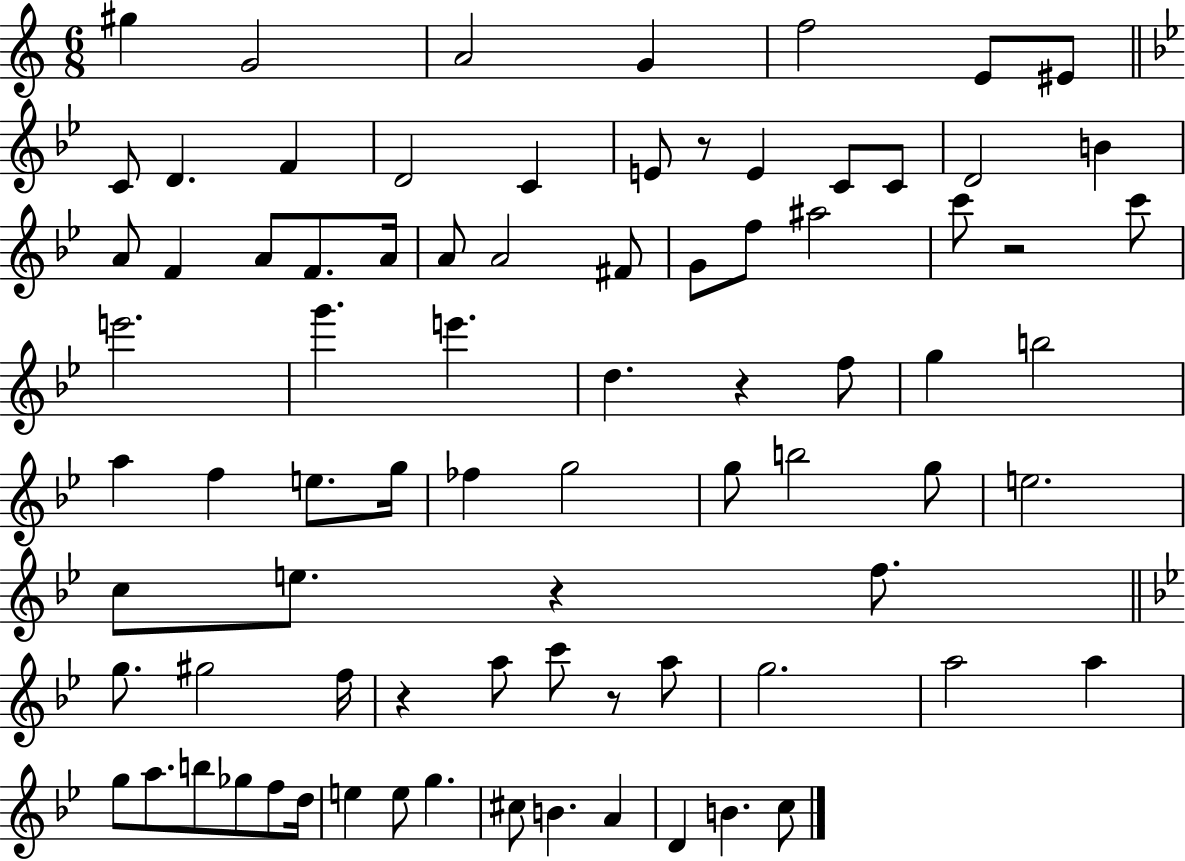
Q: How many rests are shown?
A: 6